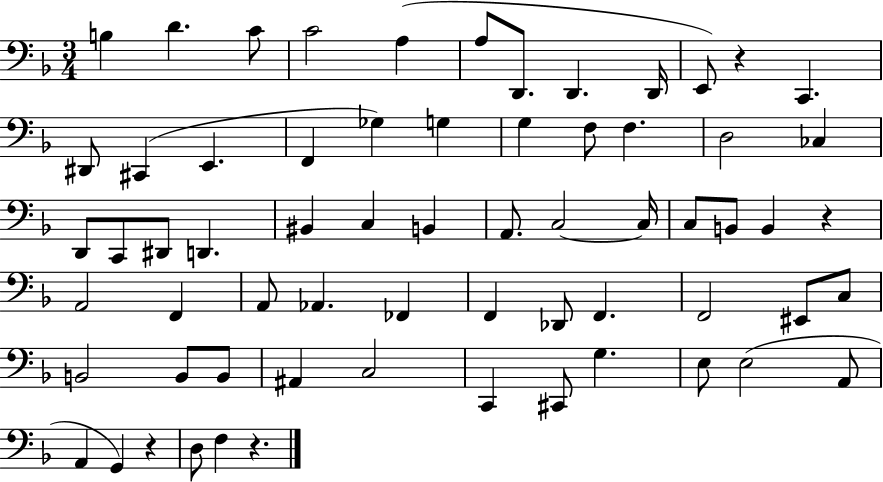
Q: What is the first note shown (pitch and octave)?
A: B3